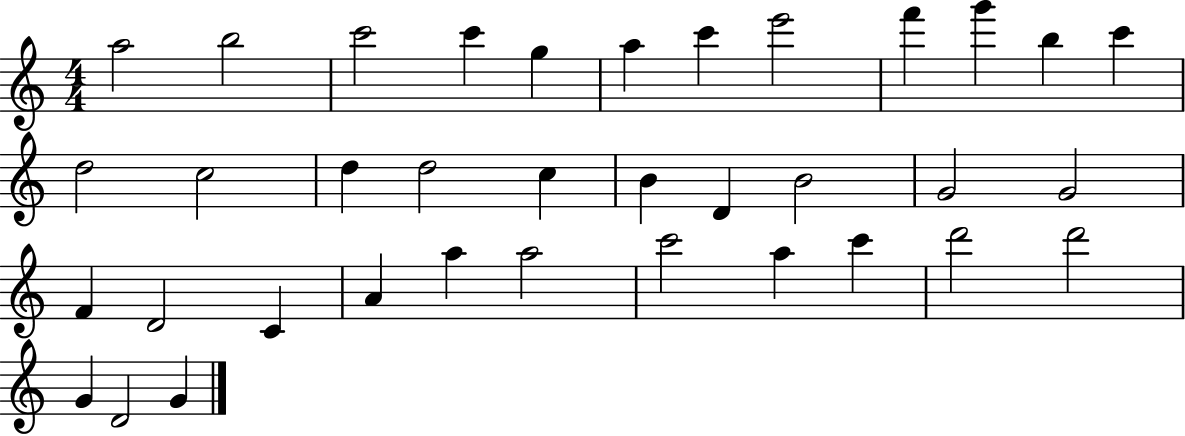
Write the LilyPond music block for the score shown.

{
  \clef treble
  \numericTimeSignature
  \time 4/4
  \key c \major
  a''2 b''2 | c'''2 c'''4 g''4 | a''4 c'''4 e'''2 | f'''4 g'''4 b''4 c'''4 | \break d''2 c''2 | d''4 d''2 c''4 | b'4 d'4 b'2 | g'2 g'2 | \break f'4 d'2 c'4 | a'4 a''4 a''2 | c'''2 a''4 c'''4 | d'''2 d'''2 | \break g'4 d'2 g'4 | \bar "|."
}